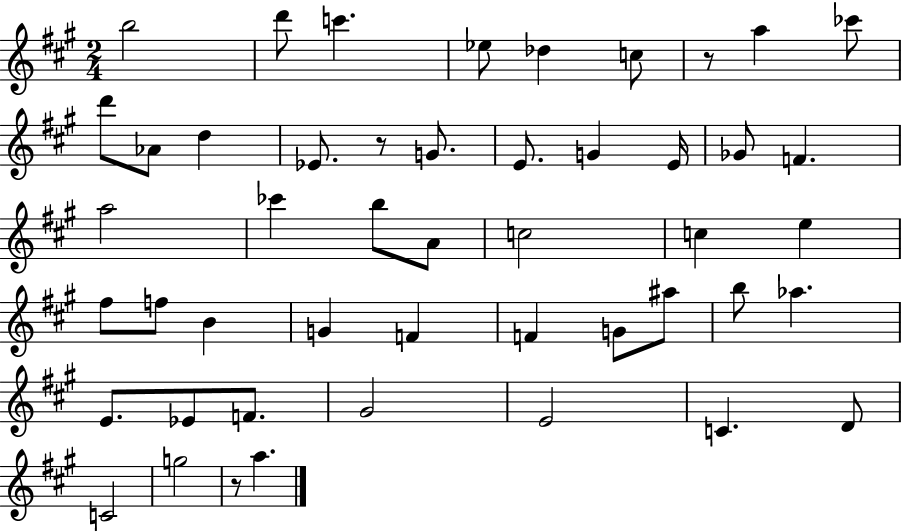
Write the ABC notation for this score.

X:1
T:
M:2/4
L:1/8
K:A
b4 | d' =c'3 | _e _d2 =c | z a2 _c' |
d' _A d2 | _E3/2 z =G3/2 | E3/2 =G2 E/2 | _G =F3 |
a4 | _c'2 b A | =c4 | =c2 e2 |
f =f B2 | =G2 =F2 | =F2 =G ^a | b _a3 |
E3/2 _E =F3/2 | G4 | E4 | =C3 D |
=C4 | =g4 | z a3 |]